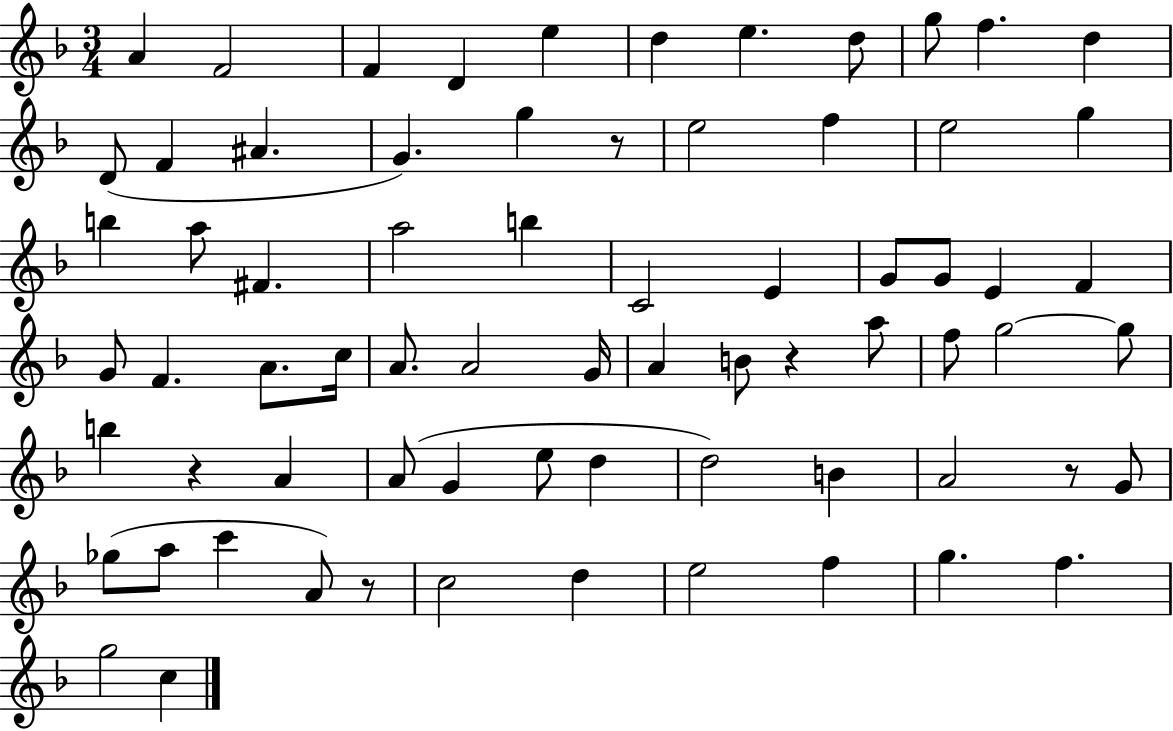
X:1
T:
M:3/4
L:1/8
K:F
A2 F4 | F2 D2 e2 | d2 e3 d | g f3 d2 |
(D F2 ^A3 | G3) g2 z | e4 f2 | e4 g2 |
=b2 a ^F3 | a4 =b2 | C4 E2 | G G E2 F2 |
G F3 A3/2 c/2 | A3/2 A4 G/2 | A2 =B z2 a | f g4- g |
=b2 z2 A2 | (A G2 e d2 | d4) =B2 | A4 z G |
(_g a c'2 A) z | c4 d2 | e4 f2 | g3 f3 |
g4 c2 |]